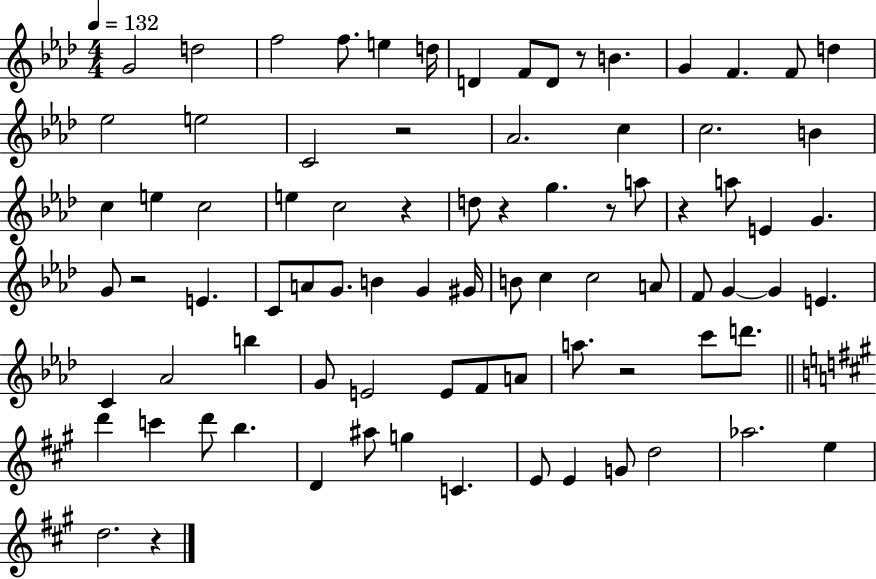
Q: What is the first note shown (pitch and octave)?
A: G4